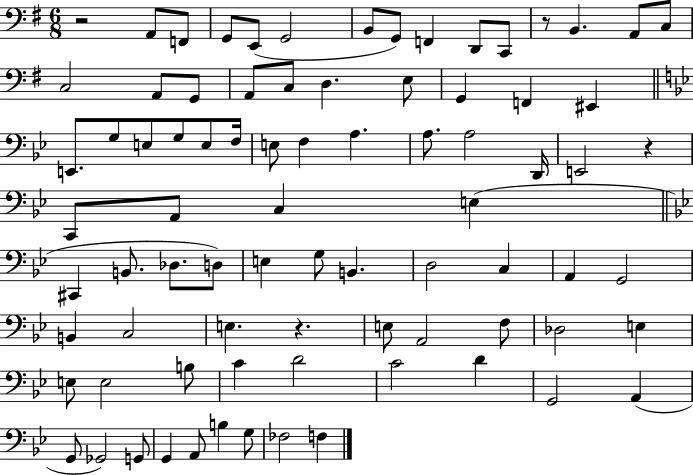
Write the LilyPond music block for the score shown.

{
  \clef bass
  \numericTimeSignature
  \time 6/8
  \key g \major
  r2 a,8 f,8 | g,8 e,8( g,2 | b,8 g,8) f,4 d,8 c,8 | r8 b,4. a,8 c8 | \break c2 a,8 g,8 | a,8 c8 d4. e8 | g,4 f,4 eis,4 | \bar "||" \break \key g \minor e,8. g8 e8 g8 e8 f16 | e8 f4 a4. | a8. a2 d,16 | e,2 r4 | \break c,8 a,8 c4 e4( | \bar "||" \break \key bes \major cis,4 b,8. des8. d8) | e4 g8 b,4. | d2 c4 | a,4 g,2 | \break b,4 c2 | e4. r4. | e8 a,2 f8 | des2 e4 | \break e8 e2 b8 | c'4 d'2 | c'2 d'4 | g,2 a,4( | \break g,8 ges,2) g,8 | g,4 a,8 b4 g8 | fes2 f4 | \bar "|."
}